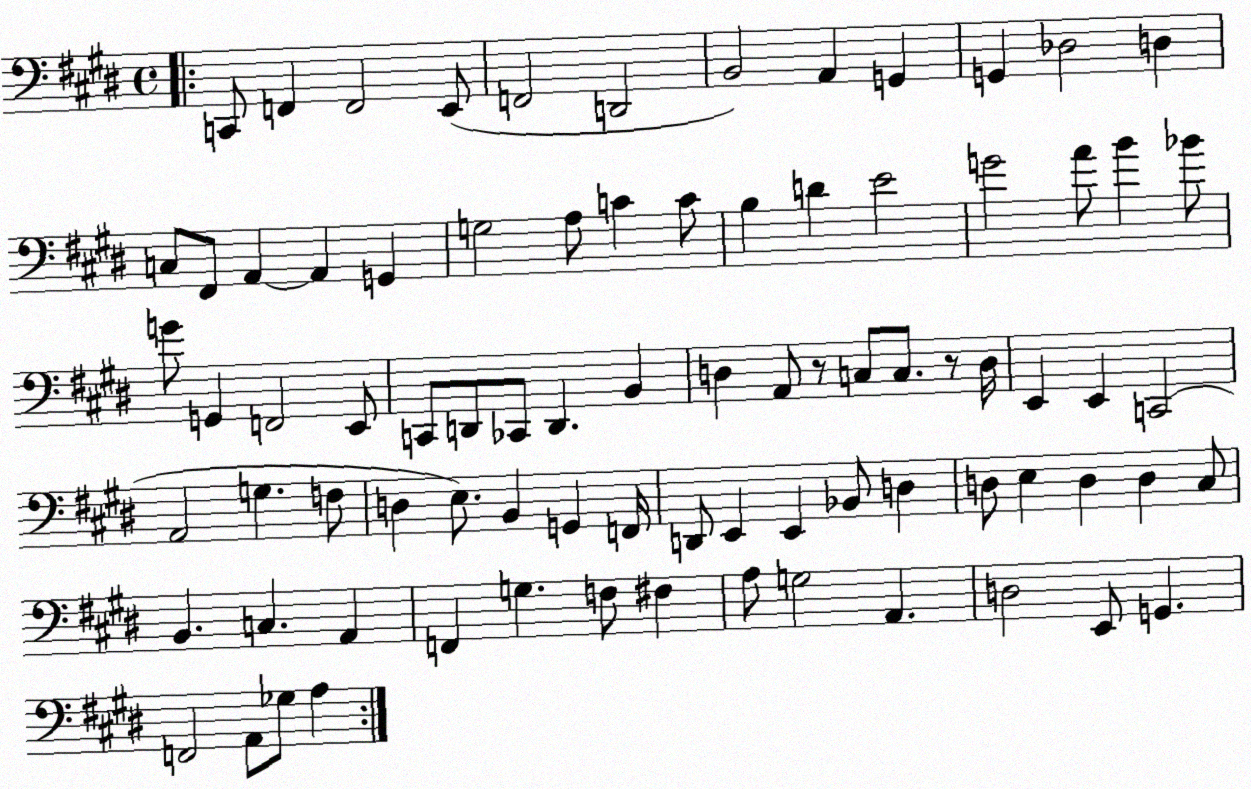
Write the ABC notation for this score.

X:1
T:
M:C
L:1/8
K:E clef=bass
|: =C,, =F,,2 =F,,4 (E,, | =F,,4 =D,,4 | B,,4) A,,2 =G,,2 | =G,,2 _D,4 =D,2 |
=C, F,, A,,2- A,,2 =G,,2 | =G,4 A, =C2 =C | B,2 =D2 E4 | =G4 A B2 _B |
=G =G,,2 =F,,4 E,, | =C,, =D,, _C,, =D,,3 B,,2 | =D,2 A,, z =C, =C,3/2 z =D,/2 | E,,2 E,,2 (=C,,4 |
A,,4 =G,3 =F, | =D,2 E,3/2) B,,2 =G,,2 =F,,/2 | =D,, E,,2 E,,2 _B,, =D,2 | =D, E,2 =D,2 =D,2 C, |
B,,3 =C,3 A,,2 | =F,,2 =G,3 =F, ^F,2 | A, =G,4 A,,3 | =D,4 E,, =G,,3 |
=F,,4 A,, _G, A,2 :|